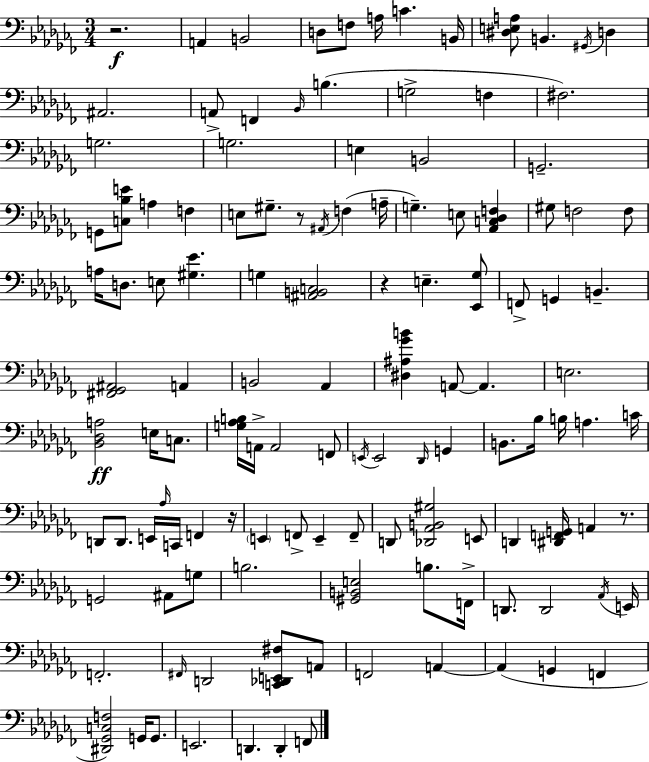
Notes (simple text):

R/h. A2/q B2/h D3/e F3/e A3/s C4/q. B2/s [D#3,E3,A3]/e B2/q. {G#2/s} D3/q A#2/h. A2/e F2/q {Bb2/s} B3/q. G3/h F3/q F#3/h. G3/h. G3/h. E3/q B2/h G2/h. G2/e [C3,Bb3,E4]/e A3/q F3/q E3/e G#3/e. R/e {A#2/s} F3/q A3/s G3/q. E3/e [Ab2,C3,Db3,F3]/q G#3/e F3/h F3/e A3/s D3/e. E3/e [G#3,Eb4]/q. G3/q [A#2,B2,C3]/h R/q E3/q. [Eb2,Gb3]/e F2/e G2/q B2/q. [F#2,Gb2,A#2]/h A2/q B2/h Ab2/q [D#3,A#3,Gb4,B4]/q A2/e A2/q. E3/h. [Bb2,Db3,A3]/h E3/s C3/e. [G3,Ab3,B3]/s A2/s A2/h F2/e {E2/s} E2/h {Db2/s} G2/q B2/e. Bb3/s B3/s A3/q. C4/s D2/e D2/e. E2/s {Ab3/s} C2/s F2/q R/s E2/q F2/e E2/q F2/e D2/e [Db2,Ab2,B2,G#3]/h E2/e D2/q [D#2,F2,G2]/s A2/q R/e. G2/h A#2/e G3/e B3/h. [G#2,B2,E3]/h B3/e. F2/s D2/e. D2/h {Ab2/s} E2/s F2/h. {F#2/s} D2/h [C2,Db2,E2,F#3]/e A2/e F2/h A2/q A2/q G2/q F2/q [D#2,Gb2,C3,F3]/h G2/s G2/e. E2/h. D2/q. D2/q F2/e